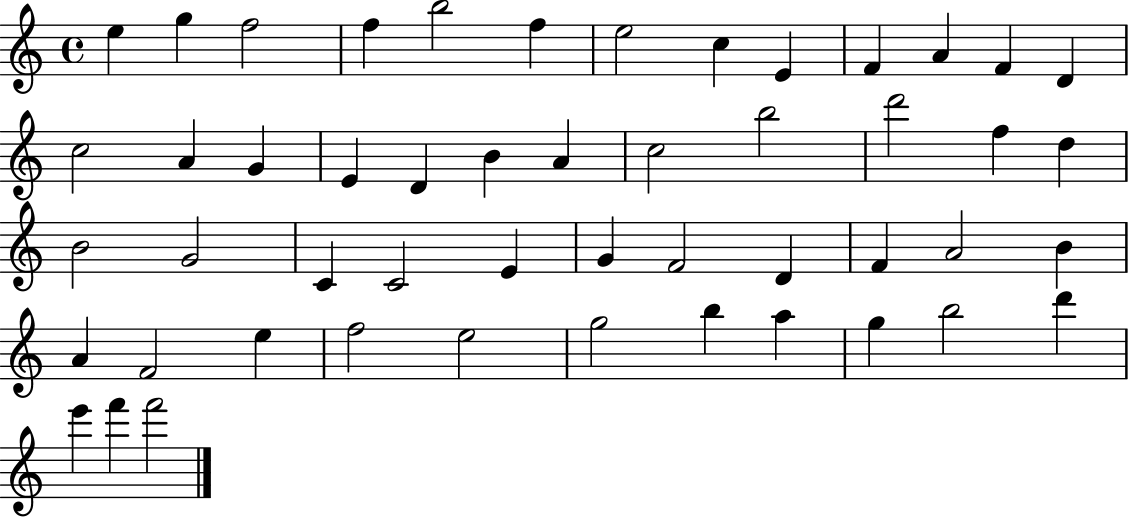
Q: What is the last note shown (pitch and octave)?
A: F6